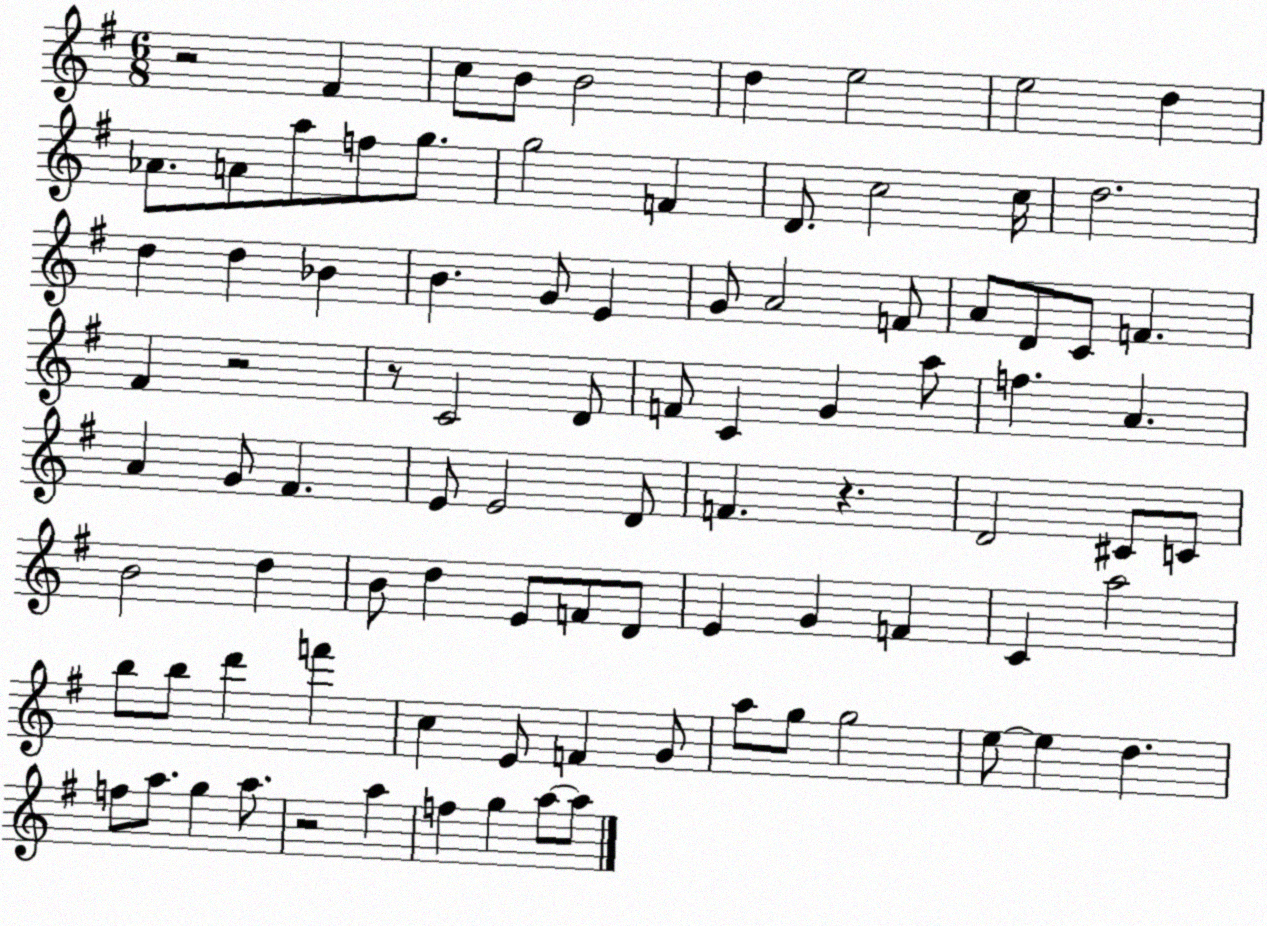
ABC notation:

X:1
T:
M:6/8
L:1/8
K:G
z4 F2 | c B B4 | d2 e4 | e4 d2 |
_A3/2 =A =a =f g3/2 | g4 =F2 | D3/2 c4 c/2 | d6 |
d2 d2 _B2 | B3 G E2 | G A4 =F | A D C =F3 |
F2 z4 | z C4 D | =F C2 G2 a | =f3 A3 |
A2 G F3 | E E4 D | =F3 z3 | D4 ^C =C |
B4 d2 | B d2 E =F D | E2 G2 =F2 | C2 a4 |
b b d'2 =f'2 | c2 E =F2 G | a g g4 | e- e2 d3 |
=f a3/2 g2 a3/2 | z4 a2 | =f2 g2 a- a |]